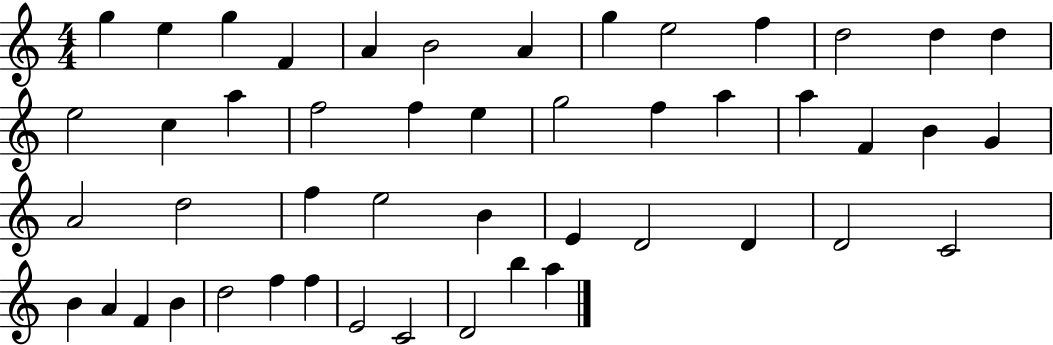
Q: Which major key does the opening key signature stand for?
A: C major